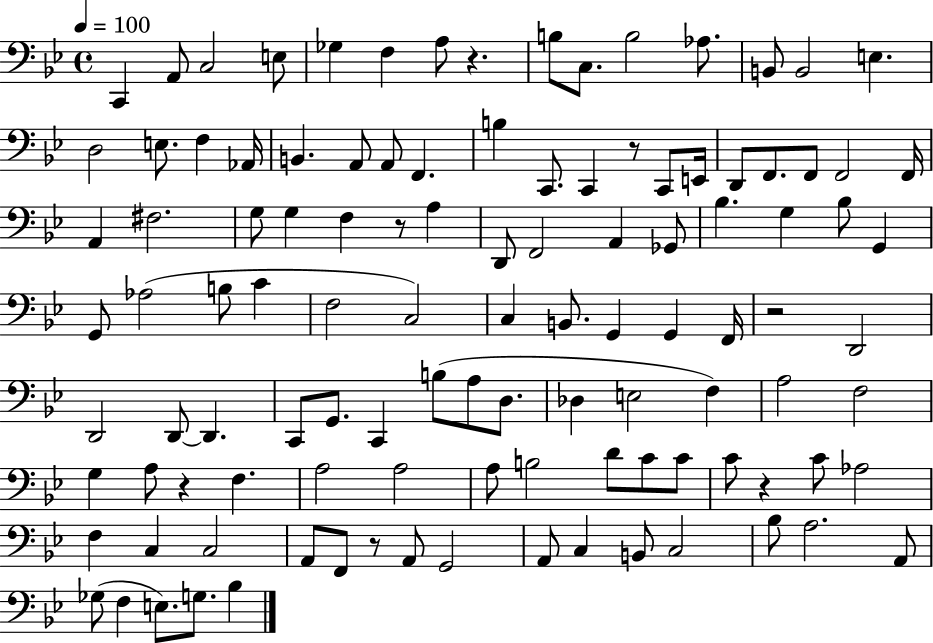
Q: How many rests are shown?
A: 7